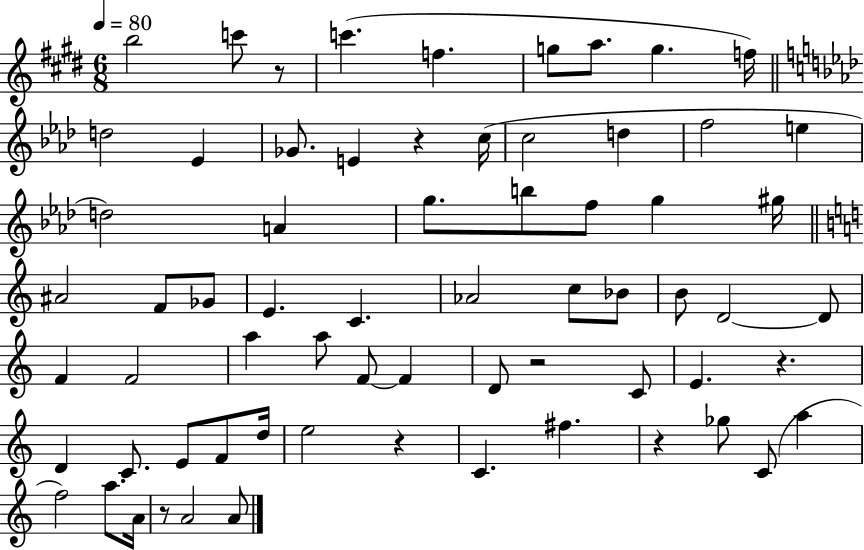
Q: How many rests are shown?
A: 7